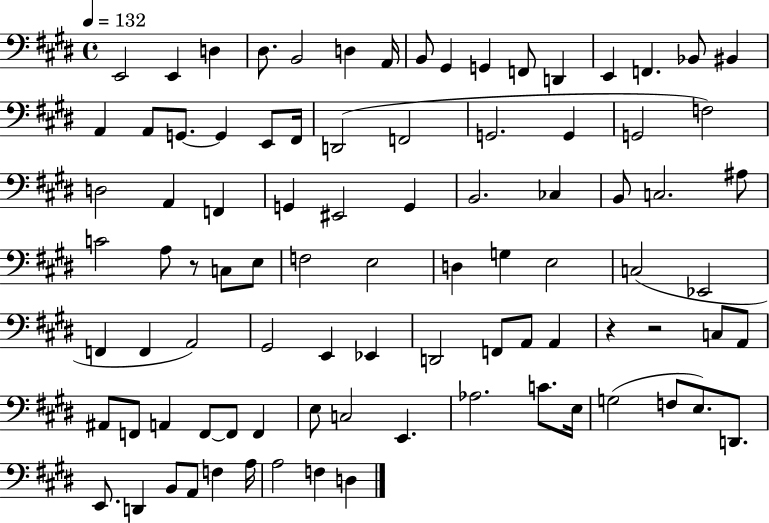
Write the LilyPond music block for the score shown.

{
  \clef bass
  \time 4/4
  \defaultTimeSignature
  \key e \major
  \tempo 4 = 132
  e,2 e,4 d4 | dis8. b,2 d4 a,16 | b,8 gis,4 g,4 f,8 d,4 | e,4 f,4. bes,8 bis,4 | \break a,4 a,8 g,8.~ g,4 e,8 fis,16 | d,2( f,2 | g,2. g,4 | g,2 f2) | \break d2 a,4 f,4 | g,4 eis,2 g,4 | b,2. ces4 | b,8 c2. ais8 | \break c'2 a8 r8 c8 e8 | f2 e2 | d4 g4 e2 | c2( ees,2 | \break f,4 f,4 a,2) | gis,2 e,4 ees,4 | d,2 f,8 a,8 a,4 | r4 r2 c8 a,8 | \break ais,8 f,8 a,4 f,8~ f,8 f,4 | e8 c2 e,4. | aes2. c'8. e16 | g2( f8 e8.) d,8. | \break e,8. d,4 b,8 a,8 f4 a16 | a2 f4 d4 | \bar "|."
}